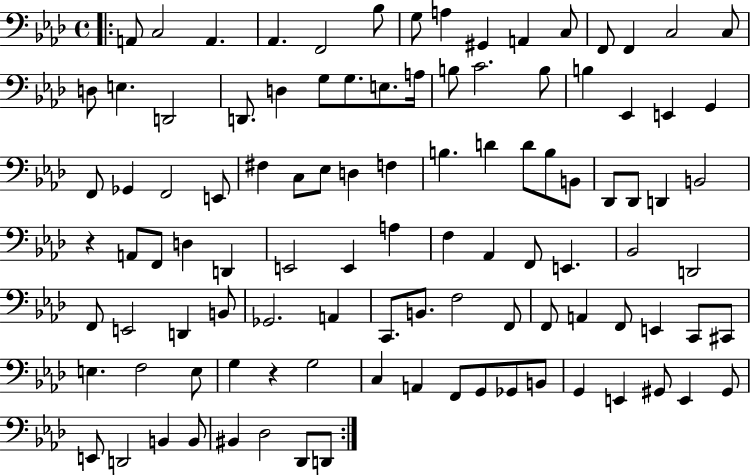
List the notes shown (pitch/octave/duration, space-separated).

A2/e C3/h A2/q. Ab2/q. F2/h Bb3/e G3/e A3/q G#2/q A2/q C3/e F2/e F2/q C3/h C3/e D3/e E3/q. D2/h D2/e. D3/q G3/e G3/e. E3/e. A3/s B3/e C4/h. B3/e B3/q Eb2/q E2/q G2/q F2/e Gb2/q F2/h E2/e F#3/q C3/e Eb3/e D3/q F3/q B3/q. D4/q D4/e B3/e B2/e Db2/e Db2/e D2/q B2/h R/q A2/e F2/e D3/q D2/q E2/h E2/q A3/q F3/q Ab2/q F2/e E2/q. Bb2/h D2/h F2/e E2/h D2/q B2/e Gb2/h. A2/q C2/e. B2/e. F3/h F2/e F2/e A2/q F2/e E2/q C2/e C#2/e E3/q. F3/h E3/e G3/q R/q G3/h C3/q A2/q F2/e G2/e Gb2/e B2/e G2/q E2/q G#2/e E2/q G#2/e E2/e D2/h B2/q B2/e B#2/q Db3/h Db2/e D2/e